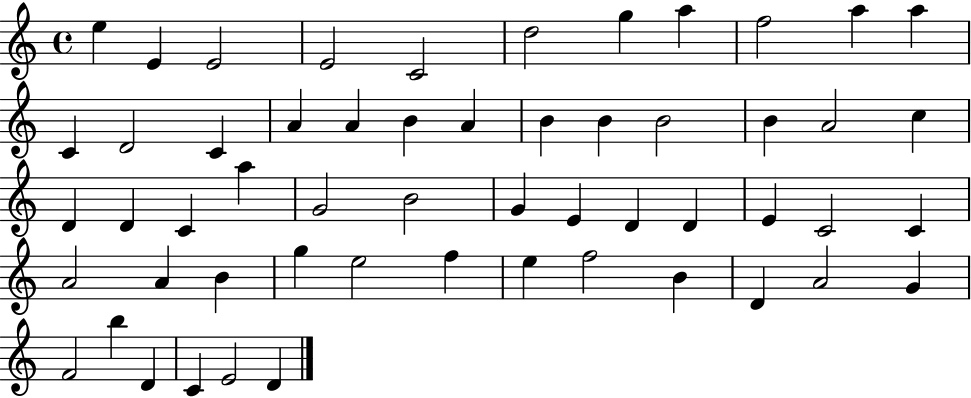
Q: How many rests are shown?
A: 0